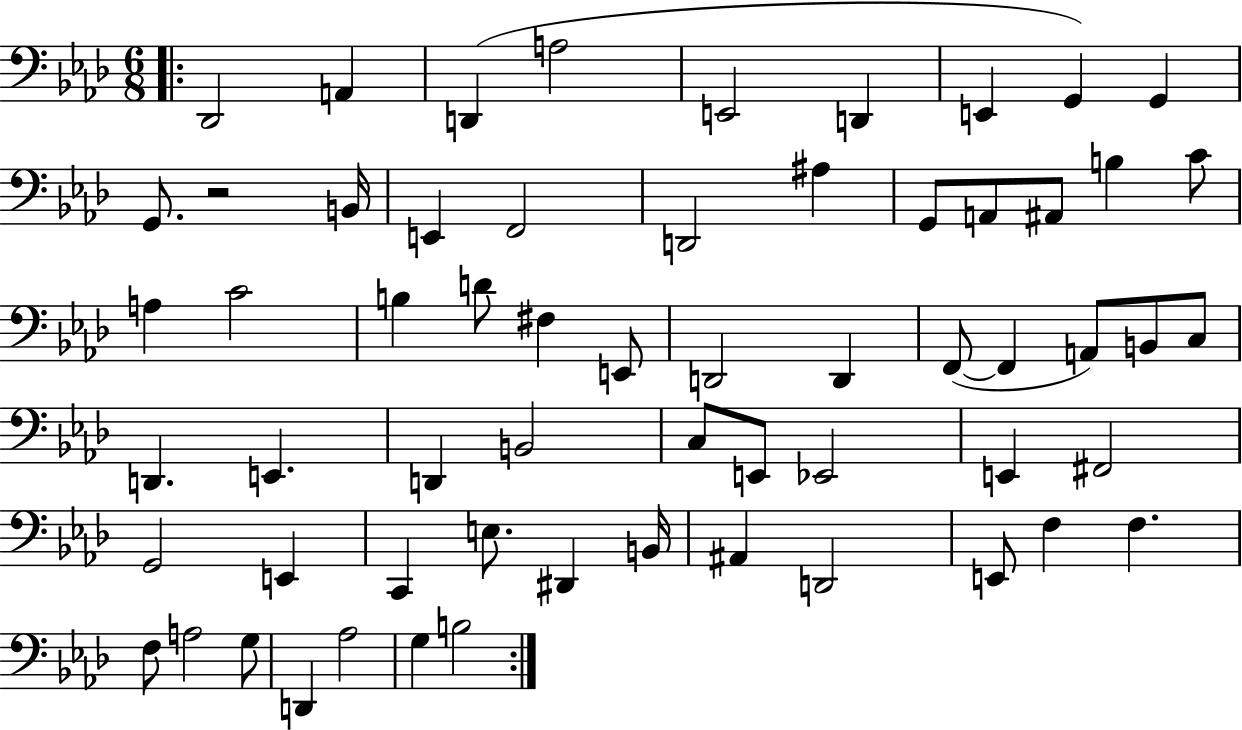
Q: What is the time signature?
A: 6/8